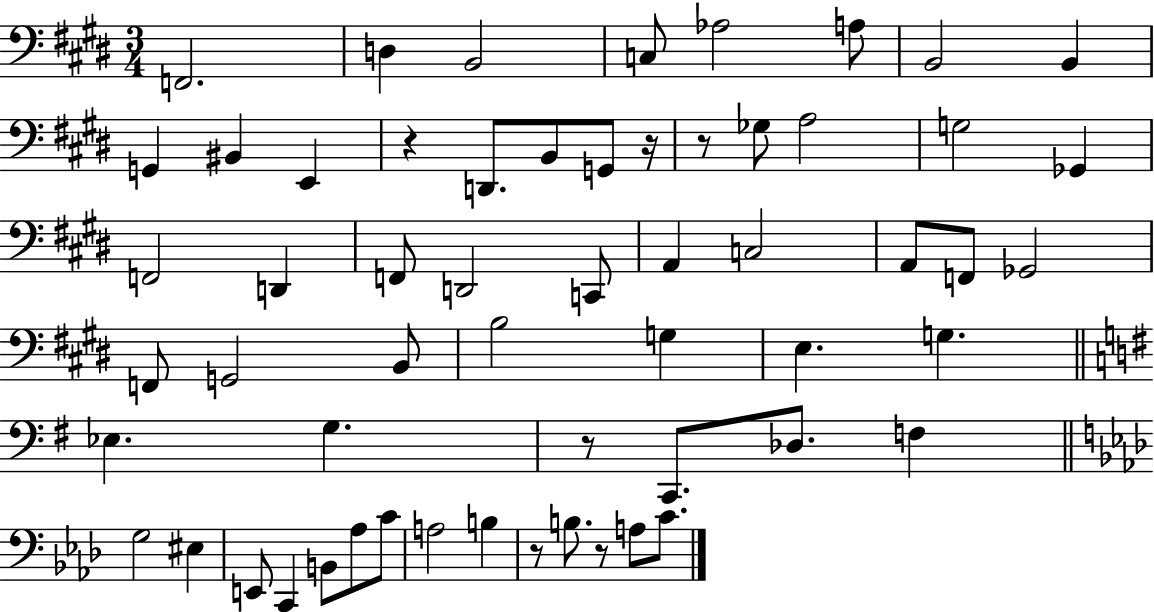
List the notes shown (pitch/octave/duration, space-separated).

F2/h. D3/q B2/h C3/e Ab3/h A3/e B2/h B2/q G2/q B#2/q E2/q R/q D2/e. B2/e G2/e R/s R/e Gb3/e A3/h G3/h Gb2/q F2/h D2/q F2/e D2/h C2/e A2/q C3/h A2/e F2/e Gb2/h F2/e G2/h B2/e B3/h G3/q E3/q. G3/q. Eb3/q. G3/q. R/e C2/e. Db3/e. F3/q G3/h E#3/q E2/e C2/q B2/e Ab3/e C4/e A3/h B3/q R/e B3/e. R/e A3/e C4/e.